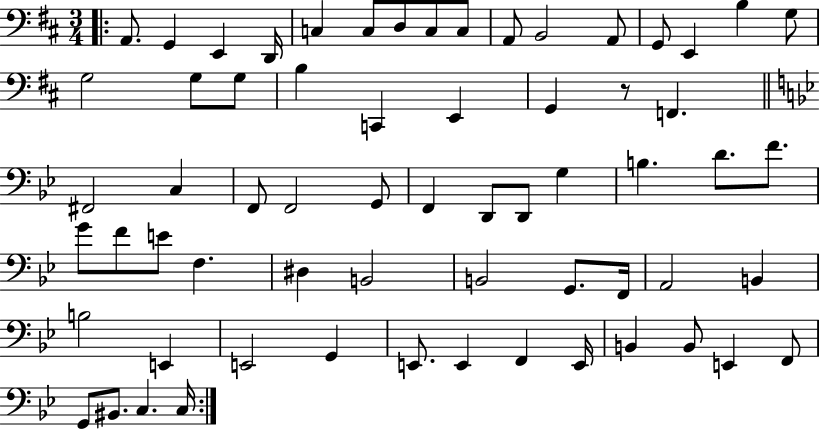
A2/e. G2/q E2/q D2/s C3/q C3/e D3/e C3/e C3/e A2/e B2/h A2/e G2/e E2/q B3/q G3/e G3/h G3/e G3/e B3/q C2/q E2/q G2/q R/e F2/q. F#2/h C3/q F2/e F2/h G2/e F2/q D2/e D2/e G3/q B3/q. D4/e. F4/e. G4/e F4/e E4/e F3/q. D#3/q B2/h B2/h G2/e. F2/s A2/h B2/q B3/h E2/q E2/h G2/q E2/e. E2/q F2/q E2/s B2/q B2/e E2/q F2/e G2/e B#2/e. C3/q. C3/s